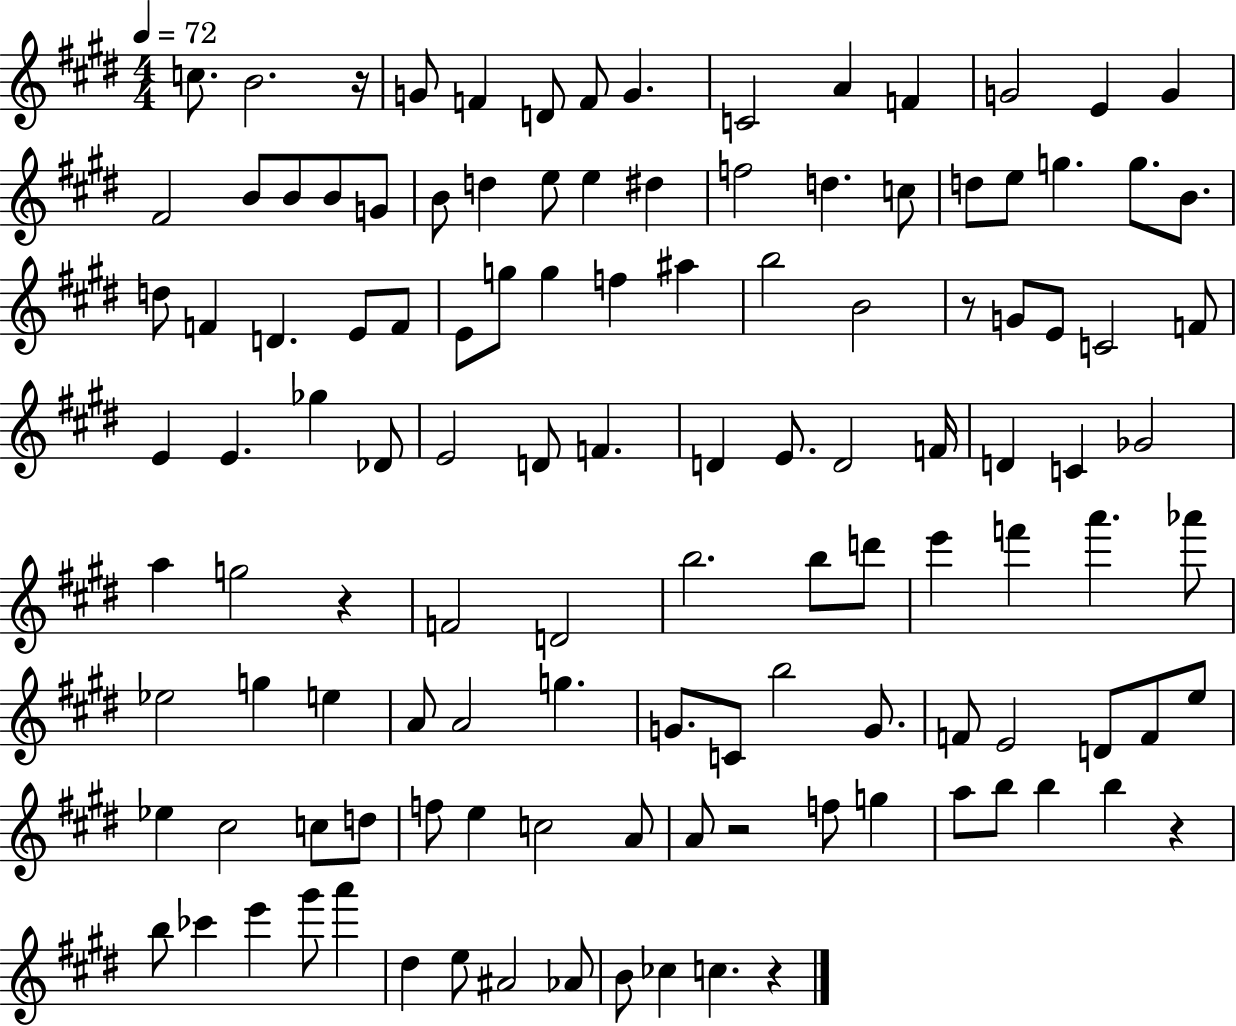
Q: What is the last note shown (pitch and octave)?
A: C5